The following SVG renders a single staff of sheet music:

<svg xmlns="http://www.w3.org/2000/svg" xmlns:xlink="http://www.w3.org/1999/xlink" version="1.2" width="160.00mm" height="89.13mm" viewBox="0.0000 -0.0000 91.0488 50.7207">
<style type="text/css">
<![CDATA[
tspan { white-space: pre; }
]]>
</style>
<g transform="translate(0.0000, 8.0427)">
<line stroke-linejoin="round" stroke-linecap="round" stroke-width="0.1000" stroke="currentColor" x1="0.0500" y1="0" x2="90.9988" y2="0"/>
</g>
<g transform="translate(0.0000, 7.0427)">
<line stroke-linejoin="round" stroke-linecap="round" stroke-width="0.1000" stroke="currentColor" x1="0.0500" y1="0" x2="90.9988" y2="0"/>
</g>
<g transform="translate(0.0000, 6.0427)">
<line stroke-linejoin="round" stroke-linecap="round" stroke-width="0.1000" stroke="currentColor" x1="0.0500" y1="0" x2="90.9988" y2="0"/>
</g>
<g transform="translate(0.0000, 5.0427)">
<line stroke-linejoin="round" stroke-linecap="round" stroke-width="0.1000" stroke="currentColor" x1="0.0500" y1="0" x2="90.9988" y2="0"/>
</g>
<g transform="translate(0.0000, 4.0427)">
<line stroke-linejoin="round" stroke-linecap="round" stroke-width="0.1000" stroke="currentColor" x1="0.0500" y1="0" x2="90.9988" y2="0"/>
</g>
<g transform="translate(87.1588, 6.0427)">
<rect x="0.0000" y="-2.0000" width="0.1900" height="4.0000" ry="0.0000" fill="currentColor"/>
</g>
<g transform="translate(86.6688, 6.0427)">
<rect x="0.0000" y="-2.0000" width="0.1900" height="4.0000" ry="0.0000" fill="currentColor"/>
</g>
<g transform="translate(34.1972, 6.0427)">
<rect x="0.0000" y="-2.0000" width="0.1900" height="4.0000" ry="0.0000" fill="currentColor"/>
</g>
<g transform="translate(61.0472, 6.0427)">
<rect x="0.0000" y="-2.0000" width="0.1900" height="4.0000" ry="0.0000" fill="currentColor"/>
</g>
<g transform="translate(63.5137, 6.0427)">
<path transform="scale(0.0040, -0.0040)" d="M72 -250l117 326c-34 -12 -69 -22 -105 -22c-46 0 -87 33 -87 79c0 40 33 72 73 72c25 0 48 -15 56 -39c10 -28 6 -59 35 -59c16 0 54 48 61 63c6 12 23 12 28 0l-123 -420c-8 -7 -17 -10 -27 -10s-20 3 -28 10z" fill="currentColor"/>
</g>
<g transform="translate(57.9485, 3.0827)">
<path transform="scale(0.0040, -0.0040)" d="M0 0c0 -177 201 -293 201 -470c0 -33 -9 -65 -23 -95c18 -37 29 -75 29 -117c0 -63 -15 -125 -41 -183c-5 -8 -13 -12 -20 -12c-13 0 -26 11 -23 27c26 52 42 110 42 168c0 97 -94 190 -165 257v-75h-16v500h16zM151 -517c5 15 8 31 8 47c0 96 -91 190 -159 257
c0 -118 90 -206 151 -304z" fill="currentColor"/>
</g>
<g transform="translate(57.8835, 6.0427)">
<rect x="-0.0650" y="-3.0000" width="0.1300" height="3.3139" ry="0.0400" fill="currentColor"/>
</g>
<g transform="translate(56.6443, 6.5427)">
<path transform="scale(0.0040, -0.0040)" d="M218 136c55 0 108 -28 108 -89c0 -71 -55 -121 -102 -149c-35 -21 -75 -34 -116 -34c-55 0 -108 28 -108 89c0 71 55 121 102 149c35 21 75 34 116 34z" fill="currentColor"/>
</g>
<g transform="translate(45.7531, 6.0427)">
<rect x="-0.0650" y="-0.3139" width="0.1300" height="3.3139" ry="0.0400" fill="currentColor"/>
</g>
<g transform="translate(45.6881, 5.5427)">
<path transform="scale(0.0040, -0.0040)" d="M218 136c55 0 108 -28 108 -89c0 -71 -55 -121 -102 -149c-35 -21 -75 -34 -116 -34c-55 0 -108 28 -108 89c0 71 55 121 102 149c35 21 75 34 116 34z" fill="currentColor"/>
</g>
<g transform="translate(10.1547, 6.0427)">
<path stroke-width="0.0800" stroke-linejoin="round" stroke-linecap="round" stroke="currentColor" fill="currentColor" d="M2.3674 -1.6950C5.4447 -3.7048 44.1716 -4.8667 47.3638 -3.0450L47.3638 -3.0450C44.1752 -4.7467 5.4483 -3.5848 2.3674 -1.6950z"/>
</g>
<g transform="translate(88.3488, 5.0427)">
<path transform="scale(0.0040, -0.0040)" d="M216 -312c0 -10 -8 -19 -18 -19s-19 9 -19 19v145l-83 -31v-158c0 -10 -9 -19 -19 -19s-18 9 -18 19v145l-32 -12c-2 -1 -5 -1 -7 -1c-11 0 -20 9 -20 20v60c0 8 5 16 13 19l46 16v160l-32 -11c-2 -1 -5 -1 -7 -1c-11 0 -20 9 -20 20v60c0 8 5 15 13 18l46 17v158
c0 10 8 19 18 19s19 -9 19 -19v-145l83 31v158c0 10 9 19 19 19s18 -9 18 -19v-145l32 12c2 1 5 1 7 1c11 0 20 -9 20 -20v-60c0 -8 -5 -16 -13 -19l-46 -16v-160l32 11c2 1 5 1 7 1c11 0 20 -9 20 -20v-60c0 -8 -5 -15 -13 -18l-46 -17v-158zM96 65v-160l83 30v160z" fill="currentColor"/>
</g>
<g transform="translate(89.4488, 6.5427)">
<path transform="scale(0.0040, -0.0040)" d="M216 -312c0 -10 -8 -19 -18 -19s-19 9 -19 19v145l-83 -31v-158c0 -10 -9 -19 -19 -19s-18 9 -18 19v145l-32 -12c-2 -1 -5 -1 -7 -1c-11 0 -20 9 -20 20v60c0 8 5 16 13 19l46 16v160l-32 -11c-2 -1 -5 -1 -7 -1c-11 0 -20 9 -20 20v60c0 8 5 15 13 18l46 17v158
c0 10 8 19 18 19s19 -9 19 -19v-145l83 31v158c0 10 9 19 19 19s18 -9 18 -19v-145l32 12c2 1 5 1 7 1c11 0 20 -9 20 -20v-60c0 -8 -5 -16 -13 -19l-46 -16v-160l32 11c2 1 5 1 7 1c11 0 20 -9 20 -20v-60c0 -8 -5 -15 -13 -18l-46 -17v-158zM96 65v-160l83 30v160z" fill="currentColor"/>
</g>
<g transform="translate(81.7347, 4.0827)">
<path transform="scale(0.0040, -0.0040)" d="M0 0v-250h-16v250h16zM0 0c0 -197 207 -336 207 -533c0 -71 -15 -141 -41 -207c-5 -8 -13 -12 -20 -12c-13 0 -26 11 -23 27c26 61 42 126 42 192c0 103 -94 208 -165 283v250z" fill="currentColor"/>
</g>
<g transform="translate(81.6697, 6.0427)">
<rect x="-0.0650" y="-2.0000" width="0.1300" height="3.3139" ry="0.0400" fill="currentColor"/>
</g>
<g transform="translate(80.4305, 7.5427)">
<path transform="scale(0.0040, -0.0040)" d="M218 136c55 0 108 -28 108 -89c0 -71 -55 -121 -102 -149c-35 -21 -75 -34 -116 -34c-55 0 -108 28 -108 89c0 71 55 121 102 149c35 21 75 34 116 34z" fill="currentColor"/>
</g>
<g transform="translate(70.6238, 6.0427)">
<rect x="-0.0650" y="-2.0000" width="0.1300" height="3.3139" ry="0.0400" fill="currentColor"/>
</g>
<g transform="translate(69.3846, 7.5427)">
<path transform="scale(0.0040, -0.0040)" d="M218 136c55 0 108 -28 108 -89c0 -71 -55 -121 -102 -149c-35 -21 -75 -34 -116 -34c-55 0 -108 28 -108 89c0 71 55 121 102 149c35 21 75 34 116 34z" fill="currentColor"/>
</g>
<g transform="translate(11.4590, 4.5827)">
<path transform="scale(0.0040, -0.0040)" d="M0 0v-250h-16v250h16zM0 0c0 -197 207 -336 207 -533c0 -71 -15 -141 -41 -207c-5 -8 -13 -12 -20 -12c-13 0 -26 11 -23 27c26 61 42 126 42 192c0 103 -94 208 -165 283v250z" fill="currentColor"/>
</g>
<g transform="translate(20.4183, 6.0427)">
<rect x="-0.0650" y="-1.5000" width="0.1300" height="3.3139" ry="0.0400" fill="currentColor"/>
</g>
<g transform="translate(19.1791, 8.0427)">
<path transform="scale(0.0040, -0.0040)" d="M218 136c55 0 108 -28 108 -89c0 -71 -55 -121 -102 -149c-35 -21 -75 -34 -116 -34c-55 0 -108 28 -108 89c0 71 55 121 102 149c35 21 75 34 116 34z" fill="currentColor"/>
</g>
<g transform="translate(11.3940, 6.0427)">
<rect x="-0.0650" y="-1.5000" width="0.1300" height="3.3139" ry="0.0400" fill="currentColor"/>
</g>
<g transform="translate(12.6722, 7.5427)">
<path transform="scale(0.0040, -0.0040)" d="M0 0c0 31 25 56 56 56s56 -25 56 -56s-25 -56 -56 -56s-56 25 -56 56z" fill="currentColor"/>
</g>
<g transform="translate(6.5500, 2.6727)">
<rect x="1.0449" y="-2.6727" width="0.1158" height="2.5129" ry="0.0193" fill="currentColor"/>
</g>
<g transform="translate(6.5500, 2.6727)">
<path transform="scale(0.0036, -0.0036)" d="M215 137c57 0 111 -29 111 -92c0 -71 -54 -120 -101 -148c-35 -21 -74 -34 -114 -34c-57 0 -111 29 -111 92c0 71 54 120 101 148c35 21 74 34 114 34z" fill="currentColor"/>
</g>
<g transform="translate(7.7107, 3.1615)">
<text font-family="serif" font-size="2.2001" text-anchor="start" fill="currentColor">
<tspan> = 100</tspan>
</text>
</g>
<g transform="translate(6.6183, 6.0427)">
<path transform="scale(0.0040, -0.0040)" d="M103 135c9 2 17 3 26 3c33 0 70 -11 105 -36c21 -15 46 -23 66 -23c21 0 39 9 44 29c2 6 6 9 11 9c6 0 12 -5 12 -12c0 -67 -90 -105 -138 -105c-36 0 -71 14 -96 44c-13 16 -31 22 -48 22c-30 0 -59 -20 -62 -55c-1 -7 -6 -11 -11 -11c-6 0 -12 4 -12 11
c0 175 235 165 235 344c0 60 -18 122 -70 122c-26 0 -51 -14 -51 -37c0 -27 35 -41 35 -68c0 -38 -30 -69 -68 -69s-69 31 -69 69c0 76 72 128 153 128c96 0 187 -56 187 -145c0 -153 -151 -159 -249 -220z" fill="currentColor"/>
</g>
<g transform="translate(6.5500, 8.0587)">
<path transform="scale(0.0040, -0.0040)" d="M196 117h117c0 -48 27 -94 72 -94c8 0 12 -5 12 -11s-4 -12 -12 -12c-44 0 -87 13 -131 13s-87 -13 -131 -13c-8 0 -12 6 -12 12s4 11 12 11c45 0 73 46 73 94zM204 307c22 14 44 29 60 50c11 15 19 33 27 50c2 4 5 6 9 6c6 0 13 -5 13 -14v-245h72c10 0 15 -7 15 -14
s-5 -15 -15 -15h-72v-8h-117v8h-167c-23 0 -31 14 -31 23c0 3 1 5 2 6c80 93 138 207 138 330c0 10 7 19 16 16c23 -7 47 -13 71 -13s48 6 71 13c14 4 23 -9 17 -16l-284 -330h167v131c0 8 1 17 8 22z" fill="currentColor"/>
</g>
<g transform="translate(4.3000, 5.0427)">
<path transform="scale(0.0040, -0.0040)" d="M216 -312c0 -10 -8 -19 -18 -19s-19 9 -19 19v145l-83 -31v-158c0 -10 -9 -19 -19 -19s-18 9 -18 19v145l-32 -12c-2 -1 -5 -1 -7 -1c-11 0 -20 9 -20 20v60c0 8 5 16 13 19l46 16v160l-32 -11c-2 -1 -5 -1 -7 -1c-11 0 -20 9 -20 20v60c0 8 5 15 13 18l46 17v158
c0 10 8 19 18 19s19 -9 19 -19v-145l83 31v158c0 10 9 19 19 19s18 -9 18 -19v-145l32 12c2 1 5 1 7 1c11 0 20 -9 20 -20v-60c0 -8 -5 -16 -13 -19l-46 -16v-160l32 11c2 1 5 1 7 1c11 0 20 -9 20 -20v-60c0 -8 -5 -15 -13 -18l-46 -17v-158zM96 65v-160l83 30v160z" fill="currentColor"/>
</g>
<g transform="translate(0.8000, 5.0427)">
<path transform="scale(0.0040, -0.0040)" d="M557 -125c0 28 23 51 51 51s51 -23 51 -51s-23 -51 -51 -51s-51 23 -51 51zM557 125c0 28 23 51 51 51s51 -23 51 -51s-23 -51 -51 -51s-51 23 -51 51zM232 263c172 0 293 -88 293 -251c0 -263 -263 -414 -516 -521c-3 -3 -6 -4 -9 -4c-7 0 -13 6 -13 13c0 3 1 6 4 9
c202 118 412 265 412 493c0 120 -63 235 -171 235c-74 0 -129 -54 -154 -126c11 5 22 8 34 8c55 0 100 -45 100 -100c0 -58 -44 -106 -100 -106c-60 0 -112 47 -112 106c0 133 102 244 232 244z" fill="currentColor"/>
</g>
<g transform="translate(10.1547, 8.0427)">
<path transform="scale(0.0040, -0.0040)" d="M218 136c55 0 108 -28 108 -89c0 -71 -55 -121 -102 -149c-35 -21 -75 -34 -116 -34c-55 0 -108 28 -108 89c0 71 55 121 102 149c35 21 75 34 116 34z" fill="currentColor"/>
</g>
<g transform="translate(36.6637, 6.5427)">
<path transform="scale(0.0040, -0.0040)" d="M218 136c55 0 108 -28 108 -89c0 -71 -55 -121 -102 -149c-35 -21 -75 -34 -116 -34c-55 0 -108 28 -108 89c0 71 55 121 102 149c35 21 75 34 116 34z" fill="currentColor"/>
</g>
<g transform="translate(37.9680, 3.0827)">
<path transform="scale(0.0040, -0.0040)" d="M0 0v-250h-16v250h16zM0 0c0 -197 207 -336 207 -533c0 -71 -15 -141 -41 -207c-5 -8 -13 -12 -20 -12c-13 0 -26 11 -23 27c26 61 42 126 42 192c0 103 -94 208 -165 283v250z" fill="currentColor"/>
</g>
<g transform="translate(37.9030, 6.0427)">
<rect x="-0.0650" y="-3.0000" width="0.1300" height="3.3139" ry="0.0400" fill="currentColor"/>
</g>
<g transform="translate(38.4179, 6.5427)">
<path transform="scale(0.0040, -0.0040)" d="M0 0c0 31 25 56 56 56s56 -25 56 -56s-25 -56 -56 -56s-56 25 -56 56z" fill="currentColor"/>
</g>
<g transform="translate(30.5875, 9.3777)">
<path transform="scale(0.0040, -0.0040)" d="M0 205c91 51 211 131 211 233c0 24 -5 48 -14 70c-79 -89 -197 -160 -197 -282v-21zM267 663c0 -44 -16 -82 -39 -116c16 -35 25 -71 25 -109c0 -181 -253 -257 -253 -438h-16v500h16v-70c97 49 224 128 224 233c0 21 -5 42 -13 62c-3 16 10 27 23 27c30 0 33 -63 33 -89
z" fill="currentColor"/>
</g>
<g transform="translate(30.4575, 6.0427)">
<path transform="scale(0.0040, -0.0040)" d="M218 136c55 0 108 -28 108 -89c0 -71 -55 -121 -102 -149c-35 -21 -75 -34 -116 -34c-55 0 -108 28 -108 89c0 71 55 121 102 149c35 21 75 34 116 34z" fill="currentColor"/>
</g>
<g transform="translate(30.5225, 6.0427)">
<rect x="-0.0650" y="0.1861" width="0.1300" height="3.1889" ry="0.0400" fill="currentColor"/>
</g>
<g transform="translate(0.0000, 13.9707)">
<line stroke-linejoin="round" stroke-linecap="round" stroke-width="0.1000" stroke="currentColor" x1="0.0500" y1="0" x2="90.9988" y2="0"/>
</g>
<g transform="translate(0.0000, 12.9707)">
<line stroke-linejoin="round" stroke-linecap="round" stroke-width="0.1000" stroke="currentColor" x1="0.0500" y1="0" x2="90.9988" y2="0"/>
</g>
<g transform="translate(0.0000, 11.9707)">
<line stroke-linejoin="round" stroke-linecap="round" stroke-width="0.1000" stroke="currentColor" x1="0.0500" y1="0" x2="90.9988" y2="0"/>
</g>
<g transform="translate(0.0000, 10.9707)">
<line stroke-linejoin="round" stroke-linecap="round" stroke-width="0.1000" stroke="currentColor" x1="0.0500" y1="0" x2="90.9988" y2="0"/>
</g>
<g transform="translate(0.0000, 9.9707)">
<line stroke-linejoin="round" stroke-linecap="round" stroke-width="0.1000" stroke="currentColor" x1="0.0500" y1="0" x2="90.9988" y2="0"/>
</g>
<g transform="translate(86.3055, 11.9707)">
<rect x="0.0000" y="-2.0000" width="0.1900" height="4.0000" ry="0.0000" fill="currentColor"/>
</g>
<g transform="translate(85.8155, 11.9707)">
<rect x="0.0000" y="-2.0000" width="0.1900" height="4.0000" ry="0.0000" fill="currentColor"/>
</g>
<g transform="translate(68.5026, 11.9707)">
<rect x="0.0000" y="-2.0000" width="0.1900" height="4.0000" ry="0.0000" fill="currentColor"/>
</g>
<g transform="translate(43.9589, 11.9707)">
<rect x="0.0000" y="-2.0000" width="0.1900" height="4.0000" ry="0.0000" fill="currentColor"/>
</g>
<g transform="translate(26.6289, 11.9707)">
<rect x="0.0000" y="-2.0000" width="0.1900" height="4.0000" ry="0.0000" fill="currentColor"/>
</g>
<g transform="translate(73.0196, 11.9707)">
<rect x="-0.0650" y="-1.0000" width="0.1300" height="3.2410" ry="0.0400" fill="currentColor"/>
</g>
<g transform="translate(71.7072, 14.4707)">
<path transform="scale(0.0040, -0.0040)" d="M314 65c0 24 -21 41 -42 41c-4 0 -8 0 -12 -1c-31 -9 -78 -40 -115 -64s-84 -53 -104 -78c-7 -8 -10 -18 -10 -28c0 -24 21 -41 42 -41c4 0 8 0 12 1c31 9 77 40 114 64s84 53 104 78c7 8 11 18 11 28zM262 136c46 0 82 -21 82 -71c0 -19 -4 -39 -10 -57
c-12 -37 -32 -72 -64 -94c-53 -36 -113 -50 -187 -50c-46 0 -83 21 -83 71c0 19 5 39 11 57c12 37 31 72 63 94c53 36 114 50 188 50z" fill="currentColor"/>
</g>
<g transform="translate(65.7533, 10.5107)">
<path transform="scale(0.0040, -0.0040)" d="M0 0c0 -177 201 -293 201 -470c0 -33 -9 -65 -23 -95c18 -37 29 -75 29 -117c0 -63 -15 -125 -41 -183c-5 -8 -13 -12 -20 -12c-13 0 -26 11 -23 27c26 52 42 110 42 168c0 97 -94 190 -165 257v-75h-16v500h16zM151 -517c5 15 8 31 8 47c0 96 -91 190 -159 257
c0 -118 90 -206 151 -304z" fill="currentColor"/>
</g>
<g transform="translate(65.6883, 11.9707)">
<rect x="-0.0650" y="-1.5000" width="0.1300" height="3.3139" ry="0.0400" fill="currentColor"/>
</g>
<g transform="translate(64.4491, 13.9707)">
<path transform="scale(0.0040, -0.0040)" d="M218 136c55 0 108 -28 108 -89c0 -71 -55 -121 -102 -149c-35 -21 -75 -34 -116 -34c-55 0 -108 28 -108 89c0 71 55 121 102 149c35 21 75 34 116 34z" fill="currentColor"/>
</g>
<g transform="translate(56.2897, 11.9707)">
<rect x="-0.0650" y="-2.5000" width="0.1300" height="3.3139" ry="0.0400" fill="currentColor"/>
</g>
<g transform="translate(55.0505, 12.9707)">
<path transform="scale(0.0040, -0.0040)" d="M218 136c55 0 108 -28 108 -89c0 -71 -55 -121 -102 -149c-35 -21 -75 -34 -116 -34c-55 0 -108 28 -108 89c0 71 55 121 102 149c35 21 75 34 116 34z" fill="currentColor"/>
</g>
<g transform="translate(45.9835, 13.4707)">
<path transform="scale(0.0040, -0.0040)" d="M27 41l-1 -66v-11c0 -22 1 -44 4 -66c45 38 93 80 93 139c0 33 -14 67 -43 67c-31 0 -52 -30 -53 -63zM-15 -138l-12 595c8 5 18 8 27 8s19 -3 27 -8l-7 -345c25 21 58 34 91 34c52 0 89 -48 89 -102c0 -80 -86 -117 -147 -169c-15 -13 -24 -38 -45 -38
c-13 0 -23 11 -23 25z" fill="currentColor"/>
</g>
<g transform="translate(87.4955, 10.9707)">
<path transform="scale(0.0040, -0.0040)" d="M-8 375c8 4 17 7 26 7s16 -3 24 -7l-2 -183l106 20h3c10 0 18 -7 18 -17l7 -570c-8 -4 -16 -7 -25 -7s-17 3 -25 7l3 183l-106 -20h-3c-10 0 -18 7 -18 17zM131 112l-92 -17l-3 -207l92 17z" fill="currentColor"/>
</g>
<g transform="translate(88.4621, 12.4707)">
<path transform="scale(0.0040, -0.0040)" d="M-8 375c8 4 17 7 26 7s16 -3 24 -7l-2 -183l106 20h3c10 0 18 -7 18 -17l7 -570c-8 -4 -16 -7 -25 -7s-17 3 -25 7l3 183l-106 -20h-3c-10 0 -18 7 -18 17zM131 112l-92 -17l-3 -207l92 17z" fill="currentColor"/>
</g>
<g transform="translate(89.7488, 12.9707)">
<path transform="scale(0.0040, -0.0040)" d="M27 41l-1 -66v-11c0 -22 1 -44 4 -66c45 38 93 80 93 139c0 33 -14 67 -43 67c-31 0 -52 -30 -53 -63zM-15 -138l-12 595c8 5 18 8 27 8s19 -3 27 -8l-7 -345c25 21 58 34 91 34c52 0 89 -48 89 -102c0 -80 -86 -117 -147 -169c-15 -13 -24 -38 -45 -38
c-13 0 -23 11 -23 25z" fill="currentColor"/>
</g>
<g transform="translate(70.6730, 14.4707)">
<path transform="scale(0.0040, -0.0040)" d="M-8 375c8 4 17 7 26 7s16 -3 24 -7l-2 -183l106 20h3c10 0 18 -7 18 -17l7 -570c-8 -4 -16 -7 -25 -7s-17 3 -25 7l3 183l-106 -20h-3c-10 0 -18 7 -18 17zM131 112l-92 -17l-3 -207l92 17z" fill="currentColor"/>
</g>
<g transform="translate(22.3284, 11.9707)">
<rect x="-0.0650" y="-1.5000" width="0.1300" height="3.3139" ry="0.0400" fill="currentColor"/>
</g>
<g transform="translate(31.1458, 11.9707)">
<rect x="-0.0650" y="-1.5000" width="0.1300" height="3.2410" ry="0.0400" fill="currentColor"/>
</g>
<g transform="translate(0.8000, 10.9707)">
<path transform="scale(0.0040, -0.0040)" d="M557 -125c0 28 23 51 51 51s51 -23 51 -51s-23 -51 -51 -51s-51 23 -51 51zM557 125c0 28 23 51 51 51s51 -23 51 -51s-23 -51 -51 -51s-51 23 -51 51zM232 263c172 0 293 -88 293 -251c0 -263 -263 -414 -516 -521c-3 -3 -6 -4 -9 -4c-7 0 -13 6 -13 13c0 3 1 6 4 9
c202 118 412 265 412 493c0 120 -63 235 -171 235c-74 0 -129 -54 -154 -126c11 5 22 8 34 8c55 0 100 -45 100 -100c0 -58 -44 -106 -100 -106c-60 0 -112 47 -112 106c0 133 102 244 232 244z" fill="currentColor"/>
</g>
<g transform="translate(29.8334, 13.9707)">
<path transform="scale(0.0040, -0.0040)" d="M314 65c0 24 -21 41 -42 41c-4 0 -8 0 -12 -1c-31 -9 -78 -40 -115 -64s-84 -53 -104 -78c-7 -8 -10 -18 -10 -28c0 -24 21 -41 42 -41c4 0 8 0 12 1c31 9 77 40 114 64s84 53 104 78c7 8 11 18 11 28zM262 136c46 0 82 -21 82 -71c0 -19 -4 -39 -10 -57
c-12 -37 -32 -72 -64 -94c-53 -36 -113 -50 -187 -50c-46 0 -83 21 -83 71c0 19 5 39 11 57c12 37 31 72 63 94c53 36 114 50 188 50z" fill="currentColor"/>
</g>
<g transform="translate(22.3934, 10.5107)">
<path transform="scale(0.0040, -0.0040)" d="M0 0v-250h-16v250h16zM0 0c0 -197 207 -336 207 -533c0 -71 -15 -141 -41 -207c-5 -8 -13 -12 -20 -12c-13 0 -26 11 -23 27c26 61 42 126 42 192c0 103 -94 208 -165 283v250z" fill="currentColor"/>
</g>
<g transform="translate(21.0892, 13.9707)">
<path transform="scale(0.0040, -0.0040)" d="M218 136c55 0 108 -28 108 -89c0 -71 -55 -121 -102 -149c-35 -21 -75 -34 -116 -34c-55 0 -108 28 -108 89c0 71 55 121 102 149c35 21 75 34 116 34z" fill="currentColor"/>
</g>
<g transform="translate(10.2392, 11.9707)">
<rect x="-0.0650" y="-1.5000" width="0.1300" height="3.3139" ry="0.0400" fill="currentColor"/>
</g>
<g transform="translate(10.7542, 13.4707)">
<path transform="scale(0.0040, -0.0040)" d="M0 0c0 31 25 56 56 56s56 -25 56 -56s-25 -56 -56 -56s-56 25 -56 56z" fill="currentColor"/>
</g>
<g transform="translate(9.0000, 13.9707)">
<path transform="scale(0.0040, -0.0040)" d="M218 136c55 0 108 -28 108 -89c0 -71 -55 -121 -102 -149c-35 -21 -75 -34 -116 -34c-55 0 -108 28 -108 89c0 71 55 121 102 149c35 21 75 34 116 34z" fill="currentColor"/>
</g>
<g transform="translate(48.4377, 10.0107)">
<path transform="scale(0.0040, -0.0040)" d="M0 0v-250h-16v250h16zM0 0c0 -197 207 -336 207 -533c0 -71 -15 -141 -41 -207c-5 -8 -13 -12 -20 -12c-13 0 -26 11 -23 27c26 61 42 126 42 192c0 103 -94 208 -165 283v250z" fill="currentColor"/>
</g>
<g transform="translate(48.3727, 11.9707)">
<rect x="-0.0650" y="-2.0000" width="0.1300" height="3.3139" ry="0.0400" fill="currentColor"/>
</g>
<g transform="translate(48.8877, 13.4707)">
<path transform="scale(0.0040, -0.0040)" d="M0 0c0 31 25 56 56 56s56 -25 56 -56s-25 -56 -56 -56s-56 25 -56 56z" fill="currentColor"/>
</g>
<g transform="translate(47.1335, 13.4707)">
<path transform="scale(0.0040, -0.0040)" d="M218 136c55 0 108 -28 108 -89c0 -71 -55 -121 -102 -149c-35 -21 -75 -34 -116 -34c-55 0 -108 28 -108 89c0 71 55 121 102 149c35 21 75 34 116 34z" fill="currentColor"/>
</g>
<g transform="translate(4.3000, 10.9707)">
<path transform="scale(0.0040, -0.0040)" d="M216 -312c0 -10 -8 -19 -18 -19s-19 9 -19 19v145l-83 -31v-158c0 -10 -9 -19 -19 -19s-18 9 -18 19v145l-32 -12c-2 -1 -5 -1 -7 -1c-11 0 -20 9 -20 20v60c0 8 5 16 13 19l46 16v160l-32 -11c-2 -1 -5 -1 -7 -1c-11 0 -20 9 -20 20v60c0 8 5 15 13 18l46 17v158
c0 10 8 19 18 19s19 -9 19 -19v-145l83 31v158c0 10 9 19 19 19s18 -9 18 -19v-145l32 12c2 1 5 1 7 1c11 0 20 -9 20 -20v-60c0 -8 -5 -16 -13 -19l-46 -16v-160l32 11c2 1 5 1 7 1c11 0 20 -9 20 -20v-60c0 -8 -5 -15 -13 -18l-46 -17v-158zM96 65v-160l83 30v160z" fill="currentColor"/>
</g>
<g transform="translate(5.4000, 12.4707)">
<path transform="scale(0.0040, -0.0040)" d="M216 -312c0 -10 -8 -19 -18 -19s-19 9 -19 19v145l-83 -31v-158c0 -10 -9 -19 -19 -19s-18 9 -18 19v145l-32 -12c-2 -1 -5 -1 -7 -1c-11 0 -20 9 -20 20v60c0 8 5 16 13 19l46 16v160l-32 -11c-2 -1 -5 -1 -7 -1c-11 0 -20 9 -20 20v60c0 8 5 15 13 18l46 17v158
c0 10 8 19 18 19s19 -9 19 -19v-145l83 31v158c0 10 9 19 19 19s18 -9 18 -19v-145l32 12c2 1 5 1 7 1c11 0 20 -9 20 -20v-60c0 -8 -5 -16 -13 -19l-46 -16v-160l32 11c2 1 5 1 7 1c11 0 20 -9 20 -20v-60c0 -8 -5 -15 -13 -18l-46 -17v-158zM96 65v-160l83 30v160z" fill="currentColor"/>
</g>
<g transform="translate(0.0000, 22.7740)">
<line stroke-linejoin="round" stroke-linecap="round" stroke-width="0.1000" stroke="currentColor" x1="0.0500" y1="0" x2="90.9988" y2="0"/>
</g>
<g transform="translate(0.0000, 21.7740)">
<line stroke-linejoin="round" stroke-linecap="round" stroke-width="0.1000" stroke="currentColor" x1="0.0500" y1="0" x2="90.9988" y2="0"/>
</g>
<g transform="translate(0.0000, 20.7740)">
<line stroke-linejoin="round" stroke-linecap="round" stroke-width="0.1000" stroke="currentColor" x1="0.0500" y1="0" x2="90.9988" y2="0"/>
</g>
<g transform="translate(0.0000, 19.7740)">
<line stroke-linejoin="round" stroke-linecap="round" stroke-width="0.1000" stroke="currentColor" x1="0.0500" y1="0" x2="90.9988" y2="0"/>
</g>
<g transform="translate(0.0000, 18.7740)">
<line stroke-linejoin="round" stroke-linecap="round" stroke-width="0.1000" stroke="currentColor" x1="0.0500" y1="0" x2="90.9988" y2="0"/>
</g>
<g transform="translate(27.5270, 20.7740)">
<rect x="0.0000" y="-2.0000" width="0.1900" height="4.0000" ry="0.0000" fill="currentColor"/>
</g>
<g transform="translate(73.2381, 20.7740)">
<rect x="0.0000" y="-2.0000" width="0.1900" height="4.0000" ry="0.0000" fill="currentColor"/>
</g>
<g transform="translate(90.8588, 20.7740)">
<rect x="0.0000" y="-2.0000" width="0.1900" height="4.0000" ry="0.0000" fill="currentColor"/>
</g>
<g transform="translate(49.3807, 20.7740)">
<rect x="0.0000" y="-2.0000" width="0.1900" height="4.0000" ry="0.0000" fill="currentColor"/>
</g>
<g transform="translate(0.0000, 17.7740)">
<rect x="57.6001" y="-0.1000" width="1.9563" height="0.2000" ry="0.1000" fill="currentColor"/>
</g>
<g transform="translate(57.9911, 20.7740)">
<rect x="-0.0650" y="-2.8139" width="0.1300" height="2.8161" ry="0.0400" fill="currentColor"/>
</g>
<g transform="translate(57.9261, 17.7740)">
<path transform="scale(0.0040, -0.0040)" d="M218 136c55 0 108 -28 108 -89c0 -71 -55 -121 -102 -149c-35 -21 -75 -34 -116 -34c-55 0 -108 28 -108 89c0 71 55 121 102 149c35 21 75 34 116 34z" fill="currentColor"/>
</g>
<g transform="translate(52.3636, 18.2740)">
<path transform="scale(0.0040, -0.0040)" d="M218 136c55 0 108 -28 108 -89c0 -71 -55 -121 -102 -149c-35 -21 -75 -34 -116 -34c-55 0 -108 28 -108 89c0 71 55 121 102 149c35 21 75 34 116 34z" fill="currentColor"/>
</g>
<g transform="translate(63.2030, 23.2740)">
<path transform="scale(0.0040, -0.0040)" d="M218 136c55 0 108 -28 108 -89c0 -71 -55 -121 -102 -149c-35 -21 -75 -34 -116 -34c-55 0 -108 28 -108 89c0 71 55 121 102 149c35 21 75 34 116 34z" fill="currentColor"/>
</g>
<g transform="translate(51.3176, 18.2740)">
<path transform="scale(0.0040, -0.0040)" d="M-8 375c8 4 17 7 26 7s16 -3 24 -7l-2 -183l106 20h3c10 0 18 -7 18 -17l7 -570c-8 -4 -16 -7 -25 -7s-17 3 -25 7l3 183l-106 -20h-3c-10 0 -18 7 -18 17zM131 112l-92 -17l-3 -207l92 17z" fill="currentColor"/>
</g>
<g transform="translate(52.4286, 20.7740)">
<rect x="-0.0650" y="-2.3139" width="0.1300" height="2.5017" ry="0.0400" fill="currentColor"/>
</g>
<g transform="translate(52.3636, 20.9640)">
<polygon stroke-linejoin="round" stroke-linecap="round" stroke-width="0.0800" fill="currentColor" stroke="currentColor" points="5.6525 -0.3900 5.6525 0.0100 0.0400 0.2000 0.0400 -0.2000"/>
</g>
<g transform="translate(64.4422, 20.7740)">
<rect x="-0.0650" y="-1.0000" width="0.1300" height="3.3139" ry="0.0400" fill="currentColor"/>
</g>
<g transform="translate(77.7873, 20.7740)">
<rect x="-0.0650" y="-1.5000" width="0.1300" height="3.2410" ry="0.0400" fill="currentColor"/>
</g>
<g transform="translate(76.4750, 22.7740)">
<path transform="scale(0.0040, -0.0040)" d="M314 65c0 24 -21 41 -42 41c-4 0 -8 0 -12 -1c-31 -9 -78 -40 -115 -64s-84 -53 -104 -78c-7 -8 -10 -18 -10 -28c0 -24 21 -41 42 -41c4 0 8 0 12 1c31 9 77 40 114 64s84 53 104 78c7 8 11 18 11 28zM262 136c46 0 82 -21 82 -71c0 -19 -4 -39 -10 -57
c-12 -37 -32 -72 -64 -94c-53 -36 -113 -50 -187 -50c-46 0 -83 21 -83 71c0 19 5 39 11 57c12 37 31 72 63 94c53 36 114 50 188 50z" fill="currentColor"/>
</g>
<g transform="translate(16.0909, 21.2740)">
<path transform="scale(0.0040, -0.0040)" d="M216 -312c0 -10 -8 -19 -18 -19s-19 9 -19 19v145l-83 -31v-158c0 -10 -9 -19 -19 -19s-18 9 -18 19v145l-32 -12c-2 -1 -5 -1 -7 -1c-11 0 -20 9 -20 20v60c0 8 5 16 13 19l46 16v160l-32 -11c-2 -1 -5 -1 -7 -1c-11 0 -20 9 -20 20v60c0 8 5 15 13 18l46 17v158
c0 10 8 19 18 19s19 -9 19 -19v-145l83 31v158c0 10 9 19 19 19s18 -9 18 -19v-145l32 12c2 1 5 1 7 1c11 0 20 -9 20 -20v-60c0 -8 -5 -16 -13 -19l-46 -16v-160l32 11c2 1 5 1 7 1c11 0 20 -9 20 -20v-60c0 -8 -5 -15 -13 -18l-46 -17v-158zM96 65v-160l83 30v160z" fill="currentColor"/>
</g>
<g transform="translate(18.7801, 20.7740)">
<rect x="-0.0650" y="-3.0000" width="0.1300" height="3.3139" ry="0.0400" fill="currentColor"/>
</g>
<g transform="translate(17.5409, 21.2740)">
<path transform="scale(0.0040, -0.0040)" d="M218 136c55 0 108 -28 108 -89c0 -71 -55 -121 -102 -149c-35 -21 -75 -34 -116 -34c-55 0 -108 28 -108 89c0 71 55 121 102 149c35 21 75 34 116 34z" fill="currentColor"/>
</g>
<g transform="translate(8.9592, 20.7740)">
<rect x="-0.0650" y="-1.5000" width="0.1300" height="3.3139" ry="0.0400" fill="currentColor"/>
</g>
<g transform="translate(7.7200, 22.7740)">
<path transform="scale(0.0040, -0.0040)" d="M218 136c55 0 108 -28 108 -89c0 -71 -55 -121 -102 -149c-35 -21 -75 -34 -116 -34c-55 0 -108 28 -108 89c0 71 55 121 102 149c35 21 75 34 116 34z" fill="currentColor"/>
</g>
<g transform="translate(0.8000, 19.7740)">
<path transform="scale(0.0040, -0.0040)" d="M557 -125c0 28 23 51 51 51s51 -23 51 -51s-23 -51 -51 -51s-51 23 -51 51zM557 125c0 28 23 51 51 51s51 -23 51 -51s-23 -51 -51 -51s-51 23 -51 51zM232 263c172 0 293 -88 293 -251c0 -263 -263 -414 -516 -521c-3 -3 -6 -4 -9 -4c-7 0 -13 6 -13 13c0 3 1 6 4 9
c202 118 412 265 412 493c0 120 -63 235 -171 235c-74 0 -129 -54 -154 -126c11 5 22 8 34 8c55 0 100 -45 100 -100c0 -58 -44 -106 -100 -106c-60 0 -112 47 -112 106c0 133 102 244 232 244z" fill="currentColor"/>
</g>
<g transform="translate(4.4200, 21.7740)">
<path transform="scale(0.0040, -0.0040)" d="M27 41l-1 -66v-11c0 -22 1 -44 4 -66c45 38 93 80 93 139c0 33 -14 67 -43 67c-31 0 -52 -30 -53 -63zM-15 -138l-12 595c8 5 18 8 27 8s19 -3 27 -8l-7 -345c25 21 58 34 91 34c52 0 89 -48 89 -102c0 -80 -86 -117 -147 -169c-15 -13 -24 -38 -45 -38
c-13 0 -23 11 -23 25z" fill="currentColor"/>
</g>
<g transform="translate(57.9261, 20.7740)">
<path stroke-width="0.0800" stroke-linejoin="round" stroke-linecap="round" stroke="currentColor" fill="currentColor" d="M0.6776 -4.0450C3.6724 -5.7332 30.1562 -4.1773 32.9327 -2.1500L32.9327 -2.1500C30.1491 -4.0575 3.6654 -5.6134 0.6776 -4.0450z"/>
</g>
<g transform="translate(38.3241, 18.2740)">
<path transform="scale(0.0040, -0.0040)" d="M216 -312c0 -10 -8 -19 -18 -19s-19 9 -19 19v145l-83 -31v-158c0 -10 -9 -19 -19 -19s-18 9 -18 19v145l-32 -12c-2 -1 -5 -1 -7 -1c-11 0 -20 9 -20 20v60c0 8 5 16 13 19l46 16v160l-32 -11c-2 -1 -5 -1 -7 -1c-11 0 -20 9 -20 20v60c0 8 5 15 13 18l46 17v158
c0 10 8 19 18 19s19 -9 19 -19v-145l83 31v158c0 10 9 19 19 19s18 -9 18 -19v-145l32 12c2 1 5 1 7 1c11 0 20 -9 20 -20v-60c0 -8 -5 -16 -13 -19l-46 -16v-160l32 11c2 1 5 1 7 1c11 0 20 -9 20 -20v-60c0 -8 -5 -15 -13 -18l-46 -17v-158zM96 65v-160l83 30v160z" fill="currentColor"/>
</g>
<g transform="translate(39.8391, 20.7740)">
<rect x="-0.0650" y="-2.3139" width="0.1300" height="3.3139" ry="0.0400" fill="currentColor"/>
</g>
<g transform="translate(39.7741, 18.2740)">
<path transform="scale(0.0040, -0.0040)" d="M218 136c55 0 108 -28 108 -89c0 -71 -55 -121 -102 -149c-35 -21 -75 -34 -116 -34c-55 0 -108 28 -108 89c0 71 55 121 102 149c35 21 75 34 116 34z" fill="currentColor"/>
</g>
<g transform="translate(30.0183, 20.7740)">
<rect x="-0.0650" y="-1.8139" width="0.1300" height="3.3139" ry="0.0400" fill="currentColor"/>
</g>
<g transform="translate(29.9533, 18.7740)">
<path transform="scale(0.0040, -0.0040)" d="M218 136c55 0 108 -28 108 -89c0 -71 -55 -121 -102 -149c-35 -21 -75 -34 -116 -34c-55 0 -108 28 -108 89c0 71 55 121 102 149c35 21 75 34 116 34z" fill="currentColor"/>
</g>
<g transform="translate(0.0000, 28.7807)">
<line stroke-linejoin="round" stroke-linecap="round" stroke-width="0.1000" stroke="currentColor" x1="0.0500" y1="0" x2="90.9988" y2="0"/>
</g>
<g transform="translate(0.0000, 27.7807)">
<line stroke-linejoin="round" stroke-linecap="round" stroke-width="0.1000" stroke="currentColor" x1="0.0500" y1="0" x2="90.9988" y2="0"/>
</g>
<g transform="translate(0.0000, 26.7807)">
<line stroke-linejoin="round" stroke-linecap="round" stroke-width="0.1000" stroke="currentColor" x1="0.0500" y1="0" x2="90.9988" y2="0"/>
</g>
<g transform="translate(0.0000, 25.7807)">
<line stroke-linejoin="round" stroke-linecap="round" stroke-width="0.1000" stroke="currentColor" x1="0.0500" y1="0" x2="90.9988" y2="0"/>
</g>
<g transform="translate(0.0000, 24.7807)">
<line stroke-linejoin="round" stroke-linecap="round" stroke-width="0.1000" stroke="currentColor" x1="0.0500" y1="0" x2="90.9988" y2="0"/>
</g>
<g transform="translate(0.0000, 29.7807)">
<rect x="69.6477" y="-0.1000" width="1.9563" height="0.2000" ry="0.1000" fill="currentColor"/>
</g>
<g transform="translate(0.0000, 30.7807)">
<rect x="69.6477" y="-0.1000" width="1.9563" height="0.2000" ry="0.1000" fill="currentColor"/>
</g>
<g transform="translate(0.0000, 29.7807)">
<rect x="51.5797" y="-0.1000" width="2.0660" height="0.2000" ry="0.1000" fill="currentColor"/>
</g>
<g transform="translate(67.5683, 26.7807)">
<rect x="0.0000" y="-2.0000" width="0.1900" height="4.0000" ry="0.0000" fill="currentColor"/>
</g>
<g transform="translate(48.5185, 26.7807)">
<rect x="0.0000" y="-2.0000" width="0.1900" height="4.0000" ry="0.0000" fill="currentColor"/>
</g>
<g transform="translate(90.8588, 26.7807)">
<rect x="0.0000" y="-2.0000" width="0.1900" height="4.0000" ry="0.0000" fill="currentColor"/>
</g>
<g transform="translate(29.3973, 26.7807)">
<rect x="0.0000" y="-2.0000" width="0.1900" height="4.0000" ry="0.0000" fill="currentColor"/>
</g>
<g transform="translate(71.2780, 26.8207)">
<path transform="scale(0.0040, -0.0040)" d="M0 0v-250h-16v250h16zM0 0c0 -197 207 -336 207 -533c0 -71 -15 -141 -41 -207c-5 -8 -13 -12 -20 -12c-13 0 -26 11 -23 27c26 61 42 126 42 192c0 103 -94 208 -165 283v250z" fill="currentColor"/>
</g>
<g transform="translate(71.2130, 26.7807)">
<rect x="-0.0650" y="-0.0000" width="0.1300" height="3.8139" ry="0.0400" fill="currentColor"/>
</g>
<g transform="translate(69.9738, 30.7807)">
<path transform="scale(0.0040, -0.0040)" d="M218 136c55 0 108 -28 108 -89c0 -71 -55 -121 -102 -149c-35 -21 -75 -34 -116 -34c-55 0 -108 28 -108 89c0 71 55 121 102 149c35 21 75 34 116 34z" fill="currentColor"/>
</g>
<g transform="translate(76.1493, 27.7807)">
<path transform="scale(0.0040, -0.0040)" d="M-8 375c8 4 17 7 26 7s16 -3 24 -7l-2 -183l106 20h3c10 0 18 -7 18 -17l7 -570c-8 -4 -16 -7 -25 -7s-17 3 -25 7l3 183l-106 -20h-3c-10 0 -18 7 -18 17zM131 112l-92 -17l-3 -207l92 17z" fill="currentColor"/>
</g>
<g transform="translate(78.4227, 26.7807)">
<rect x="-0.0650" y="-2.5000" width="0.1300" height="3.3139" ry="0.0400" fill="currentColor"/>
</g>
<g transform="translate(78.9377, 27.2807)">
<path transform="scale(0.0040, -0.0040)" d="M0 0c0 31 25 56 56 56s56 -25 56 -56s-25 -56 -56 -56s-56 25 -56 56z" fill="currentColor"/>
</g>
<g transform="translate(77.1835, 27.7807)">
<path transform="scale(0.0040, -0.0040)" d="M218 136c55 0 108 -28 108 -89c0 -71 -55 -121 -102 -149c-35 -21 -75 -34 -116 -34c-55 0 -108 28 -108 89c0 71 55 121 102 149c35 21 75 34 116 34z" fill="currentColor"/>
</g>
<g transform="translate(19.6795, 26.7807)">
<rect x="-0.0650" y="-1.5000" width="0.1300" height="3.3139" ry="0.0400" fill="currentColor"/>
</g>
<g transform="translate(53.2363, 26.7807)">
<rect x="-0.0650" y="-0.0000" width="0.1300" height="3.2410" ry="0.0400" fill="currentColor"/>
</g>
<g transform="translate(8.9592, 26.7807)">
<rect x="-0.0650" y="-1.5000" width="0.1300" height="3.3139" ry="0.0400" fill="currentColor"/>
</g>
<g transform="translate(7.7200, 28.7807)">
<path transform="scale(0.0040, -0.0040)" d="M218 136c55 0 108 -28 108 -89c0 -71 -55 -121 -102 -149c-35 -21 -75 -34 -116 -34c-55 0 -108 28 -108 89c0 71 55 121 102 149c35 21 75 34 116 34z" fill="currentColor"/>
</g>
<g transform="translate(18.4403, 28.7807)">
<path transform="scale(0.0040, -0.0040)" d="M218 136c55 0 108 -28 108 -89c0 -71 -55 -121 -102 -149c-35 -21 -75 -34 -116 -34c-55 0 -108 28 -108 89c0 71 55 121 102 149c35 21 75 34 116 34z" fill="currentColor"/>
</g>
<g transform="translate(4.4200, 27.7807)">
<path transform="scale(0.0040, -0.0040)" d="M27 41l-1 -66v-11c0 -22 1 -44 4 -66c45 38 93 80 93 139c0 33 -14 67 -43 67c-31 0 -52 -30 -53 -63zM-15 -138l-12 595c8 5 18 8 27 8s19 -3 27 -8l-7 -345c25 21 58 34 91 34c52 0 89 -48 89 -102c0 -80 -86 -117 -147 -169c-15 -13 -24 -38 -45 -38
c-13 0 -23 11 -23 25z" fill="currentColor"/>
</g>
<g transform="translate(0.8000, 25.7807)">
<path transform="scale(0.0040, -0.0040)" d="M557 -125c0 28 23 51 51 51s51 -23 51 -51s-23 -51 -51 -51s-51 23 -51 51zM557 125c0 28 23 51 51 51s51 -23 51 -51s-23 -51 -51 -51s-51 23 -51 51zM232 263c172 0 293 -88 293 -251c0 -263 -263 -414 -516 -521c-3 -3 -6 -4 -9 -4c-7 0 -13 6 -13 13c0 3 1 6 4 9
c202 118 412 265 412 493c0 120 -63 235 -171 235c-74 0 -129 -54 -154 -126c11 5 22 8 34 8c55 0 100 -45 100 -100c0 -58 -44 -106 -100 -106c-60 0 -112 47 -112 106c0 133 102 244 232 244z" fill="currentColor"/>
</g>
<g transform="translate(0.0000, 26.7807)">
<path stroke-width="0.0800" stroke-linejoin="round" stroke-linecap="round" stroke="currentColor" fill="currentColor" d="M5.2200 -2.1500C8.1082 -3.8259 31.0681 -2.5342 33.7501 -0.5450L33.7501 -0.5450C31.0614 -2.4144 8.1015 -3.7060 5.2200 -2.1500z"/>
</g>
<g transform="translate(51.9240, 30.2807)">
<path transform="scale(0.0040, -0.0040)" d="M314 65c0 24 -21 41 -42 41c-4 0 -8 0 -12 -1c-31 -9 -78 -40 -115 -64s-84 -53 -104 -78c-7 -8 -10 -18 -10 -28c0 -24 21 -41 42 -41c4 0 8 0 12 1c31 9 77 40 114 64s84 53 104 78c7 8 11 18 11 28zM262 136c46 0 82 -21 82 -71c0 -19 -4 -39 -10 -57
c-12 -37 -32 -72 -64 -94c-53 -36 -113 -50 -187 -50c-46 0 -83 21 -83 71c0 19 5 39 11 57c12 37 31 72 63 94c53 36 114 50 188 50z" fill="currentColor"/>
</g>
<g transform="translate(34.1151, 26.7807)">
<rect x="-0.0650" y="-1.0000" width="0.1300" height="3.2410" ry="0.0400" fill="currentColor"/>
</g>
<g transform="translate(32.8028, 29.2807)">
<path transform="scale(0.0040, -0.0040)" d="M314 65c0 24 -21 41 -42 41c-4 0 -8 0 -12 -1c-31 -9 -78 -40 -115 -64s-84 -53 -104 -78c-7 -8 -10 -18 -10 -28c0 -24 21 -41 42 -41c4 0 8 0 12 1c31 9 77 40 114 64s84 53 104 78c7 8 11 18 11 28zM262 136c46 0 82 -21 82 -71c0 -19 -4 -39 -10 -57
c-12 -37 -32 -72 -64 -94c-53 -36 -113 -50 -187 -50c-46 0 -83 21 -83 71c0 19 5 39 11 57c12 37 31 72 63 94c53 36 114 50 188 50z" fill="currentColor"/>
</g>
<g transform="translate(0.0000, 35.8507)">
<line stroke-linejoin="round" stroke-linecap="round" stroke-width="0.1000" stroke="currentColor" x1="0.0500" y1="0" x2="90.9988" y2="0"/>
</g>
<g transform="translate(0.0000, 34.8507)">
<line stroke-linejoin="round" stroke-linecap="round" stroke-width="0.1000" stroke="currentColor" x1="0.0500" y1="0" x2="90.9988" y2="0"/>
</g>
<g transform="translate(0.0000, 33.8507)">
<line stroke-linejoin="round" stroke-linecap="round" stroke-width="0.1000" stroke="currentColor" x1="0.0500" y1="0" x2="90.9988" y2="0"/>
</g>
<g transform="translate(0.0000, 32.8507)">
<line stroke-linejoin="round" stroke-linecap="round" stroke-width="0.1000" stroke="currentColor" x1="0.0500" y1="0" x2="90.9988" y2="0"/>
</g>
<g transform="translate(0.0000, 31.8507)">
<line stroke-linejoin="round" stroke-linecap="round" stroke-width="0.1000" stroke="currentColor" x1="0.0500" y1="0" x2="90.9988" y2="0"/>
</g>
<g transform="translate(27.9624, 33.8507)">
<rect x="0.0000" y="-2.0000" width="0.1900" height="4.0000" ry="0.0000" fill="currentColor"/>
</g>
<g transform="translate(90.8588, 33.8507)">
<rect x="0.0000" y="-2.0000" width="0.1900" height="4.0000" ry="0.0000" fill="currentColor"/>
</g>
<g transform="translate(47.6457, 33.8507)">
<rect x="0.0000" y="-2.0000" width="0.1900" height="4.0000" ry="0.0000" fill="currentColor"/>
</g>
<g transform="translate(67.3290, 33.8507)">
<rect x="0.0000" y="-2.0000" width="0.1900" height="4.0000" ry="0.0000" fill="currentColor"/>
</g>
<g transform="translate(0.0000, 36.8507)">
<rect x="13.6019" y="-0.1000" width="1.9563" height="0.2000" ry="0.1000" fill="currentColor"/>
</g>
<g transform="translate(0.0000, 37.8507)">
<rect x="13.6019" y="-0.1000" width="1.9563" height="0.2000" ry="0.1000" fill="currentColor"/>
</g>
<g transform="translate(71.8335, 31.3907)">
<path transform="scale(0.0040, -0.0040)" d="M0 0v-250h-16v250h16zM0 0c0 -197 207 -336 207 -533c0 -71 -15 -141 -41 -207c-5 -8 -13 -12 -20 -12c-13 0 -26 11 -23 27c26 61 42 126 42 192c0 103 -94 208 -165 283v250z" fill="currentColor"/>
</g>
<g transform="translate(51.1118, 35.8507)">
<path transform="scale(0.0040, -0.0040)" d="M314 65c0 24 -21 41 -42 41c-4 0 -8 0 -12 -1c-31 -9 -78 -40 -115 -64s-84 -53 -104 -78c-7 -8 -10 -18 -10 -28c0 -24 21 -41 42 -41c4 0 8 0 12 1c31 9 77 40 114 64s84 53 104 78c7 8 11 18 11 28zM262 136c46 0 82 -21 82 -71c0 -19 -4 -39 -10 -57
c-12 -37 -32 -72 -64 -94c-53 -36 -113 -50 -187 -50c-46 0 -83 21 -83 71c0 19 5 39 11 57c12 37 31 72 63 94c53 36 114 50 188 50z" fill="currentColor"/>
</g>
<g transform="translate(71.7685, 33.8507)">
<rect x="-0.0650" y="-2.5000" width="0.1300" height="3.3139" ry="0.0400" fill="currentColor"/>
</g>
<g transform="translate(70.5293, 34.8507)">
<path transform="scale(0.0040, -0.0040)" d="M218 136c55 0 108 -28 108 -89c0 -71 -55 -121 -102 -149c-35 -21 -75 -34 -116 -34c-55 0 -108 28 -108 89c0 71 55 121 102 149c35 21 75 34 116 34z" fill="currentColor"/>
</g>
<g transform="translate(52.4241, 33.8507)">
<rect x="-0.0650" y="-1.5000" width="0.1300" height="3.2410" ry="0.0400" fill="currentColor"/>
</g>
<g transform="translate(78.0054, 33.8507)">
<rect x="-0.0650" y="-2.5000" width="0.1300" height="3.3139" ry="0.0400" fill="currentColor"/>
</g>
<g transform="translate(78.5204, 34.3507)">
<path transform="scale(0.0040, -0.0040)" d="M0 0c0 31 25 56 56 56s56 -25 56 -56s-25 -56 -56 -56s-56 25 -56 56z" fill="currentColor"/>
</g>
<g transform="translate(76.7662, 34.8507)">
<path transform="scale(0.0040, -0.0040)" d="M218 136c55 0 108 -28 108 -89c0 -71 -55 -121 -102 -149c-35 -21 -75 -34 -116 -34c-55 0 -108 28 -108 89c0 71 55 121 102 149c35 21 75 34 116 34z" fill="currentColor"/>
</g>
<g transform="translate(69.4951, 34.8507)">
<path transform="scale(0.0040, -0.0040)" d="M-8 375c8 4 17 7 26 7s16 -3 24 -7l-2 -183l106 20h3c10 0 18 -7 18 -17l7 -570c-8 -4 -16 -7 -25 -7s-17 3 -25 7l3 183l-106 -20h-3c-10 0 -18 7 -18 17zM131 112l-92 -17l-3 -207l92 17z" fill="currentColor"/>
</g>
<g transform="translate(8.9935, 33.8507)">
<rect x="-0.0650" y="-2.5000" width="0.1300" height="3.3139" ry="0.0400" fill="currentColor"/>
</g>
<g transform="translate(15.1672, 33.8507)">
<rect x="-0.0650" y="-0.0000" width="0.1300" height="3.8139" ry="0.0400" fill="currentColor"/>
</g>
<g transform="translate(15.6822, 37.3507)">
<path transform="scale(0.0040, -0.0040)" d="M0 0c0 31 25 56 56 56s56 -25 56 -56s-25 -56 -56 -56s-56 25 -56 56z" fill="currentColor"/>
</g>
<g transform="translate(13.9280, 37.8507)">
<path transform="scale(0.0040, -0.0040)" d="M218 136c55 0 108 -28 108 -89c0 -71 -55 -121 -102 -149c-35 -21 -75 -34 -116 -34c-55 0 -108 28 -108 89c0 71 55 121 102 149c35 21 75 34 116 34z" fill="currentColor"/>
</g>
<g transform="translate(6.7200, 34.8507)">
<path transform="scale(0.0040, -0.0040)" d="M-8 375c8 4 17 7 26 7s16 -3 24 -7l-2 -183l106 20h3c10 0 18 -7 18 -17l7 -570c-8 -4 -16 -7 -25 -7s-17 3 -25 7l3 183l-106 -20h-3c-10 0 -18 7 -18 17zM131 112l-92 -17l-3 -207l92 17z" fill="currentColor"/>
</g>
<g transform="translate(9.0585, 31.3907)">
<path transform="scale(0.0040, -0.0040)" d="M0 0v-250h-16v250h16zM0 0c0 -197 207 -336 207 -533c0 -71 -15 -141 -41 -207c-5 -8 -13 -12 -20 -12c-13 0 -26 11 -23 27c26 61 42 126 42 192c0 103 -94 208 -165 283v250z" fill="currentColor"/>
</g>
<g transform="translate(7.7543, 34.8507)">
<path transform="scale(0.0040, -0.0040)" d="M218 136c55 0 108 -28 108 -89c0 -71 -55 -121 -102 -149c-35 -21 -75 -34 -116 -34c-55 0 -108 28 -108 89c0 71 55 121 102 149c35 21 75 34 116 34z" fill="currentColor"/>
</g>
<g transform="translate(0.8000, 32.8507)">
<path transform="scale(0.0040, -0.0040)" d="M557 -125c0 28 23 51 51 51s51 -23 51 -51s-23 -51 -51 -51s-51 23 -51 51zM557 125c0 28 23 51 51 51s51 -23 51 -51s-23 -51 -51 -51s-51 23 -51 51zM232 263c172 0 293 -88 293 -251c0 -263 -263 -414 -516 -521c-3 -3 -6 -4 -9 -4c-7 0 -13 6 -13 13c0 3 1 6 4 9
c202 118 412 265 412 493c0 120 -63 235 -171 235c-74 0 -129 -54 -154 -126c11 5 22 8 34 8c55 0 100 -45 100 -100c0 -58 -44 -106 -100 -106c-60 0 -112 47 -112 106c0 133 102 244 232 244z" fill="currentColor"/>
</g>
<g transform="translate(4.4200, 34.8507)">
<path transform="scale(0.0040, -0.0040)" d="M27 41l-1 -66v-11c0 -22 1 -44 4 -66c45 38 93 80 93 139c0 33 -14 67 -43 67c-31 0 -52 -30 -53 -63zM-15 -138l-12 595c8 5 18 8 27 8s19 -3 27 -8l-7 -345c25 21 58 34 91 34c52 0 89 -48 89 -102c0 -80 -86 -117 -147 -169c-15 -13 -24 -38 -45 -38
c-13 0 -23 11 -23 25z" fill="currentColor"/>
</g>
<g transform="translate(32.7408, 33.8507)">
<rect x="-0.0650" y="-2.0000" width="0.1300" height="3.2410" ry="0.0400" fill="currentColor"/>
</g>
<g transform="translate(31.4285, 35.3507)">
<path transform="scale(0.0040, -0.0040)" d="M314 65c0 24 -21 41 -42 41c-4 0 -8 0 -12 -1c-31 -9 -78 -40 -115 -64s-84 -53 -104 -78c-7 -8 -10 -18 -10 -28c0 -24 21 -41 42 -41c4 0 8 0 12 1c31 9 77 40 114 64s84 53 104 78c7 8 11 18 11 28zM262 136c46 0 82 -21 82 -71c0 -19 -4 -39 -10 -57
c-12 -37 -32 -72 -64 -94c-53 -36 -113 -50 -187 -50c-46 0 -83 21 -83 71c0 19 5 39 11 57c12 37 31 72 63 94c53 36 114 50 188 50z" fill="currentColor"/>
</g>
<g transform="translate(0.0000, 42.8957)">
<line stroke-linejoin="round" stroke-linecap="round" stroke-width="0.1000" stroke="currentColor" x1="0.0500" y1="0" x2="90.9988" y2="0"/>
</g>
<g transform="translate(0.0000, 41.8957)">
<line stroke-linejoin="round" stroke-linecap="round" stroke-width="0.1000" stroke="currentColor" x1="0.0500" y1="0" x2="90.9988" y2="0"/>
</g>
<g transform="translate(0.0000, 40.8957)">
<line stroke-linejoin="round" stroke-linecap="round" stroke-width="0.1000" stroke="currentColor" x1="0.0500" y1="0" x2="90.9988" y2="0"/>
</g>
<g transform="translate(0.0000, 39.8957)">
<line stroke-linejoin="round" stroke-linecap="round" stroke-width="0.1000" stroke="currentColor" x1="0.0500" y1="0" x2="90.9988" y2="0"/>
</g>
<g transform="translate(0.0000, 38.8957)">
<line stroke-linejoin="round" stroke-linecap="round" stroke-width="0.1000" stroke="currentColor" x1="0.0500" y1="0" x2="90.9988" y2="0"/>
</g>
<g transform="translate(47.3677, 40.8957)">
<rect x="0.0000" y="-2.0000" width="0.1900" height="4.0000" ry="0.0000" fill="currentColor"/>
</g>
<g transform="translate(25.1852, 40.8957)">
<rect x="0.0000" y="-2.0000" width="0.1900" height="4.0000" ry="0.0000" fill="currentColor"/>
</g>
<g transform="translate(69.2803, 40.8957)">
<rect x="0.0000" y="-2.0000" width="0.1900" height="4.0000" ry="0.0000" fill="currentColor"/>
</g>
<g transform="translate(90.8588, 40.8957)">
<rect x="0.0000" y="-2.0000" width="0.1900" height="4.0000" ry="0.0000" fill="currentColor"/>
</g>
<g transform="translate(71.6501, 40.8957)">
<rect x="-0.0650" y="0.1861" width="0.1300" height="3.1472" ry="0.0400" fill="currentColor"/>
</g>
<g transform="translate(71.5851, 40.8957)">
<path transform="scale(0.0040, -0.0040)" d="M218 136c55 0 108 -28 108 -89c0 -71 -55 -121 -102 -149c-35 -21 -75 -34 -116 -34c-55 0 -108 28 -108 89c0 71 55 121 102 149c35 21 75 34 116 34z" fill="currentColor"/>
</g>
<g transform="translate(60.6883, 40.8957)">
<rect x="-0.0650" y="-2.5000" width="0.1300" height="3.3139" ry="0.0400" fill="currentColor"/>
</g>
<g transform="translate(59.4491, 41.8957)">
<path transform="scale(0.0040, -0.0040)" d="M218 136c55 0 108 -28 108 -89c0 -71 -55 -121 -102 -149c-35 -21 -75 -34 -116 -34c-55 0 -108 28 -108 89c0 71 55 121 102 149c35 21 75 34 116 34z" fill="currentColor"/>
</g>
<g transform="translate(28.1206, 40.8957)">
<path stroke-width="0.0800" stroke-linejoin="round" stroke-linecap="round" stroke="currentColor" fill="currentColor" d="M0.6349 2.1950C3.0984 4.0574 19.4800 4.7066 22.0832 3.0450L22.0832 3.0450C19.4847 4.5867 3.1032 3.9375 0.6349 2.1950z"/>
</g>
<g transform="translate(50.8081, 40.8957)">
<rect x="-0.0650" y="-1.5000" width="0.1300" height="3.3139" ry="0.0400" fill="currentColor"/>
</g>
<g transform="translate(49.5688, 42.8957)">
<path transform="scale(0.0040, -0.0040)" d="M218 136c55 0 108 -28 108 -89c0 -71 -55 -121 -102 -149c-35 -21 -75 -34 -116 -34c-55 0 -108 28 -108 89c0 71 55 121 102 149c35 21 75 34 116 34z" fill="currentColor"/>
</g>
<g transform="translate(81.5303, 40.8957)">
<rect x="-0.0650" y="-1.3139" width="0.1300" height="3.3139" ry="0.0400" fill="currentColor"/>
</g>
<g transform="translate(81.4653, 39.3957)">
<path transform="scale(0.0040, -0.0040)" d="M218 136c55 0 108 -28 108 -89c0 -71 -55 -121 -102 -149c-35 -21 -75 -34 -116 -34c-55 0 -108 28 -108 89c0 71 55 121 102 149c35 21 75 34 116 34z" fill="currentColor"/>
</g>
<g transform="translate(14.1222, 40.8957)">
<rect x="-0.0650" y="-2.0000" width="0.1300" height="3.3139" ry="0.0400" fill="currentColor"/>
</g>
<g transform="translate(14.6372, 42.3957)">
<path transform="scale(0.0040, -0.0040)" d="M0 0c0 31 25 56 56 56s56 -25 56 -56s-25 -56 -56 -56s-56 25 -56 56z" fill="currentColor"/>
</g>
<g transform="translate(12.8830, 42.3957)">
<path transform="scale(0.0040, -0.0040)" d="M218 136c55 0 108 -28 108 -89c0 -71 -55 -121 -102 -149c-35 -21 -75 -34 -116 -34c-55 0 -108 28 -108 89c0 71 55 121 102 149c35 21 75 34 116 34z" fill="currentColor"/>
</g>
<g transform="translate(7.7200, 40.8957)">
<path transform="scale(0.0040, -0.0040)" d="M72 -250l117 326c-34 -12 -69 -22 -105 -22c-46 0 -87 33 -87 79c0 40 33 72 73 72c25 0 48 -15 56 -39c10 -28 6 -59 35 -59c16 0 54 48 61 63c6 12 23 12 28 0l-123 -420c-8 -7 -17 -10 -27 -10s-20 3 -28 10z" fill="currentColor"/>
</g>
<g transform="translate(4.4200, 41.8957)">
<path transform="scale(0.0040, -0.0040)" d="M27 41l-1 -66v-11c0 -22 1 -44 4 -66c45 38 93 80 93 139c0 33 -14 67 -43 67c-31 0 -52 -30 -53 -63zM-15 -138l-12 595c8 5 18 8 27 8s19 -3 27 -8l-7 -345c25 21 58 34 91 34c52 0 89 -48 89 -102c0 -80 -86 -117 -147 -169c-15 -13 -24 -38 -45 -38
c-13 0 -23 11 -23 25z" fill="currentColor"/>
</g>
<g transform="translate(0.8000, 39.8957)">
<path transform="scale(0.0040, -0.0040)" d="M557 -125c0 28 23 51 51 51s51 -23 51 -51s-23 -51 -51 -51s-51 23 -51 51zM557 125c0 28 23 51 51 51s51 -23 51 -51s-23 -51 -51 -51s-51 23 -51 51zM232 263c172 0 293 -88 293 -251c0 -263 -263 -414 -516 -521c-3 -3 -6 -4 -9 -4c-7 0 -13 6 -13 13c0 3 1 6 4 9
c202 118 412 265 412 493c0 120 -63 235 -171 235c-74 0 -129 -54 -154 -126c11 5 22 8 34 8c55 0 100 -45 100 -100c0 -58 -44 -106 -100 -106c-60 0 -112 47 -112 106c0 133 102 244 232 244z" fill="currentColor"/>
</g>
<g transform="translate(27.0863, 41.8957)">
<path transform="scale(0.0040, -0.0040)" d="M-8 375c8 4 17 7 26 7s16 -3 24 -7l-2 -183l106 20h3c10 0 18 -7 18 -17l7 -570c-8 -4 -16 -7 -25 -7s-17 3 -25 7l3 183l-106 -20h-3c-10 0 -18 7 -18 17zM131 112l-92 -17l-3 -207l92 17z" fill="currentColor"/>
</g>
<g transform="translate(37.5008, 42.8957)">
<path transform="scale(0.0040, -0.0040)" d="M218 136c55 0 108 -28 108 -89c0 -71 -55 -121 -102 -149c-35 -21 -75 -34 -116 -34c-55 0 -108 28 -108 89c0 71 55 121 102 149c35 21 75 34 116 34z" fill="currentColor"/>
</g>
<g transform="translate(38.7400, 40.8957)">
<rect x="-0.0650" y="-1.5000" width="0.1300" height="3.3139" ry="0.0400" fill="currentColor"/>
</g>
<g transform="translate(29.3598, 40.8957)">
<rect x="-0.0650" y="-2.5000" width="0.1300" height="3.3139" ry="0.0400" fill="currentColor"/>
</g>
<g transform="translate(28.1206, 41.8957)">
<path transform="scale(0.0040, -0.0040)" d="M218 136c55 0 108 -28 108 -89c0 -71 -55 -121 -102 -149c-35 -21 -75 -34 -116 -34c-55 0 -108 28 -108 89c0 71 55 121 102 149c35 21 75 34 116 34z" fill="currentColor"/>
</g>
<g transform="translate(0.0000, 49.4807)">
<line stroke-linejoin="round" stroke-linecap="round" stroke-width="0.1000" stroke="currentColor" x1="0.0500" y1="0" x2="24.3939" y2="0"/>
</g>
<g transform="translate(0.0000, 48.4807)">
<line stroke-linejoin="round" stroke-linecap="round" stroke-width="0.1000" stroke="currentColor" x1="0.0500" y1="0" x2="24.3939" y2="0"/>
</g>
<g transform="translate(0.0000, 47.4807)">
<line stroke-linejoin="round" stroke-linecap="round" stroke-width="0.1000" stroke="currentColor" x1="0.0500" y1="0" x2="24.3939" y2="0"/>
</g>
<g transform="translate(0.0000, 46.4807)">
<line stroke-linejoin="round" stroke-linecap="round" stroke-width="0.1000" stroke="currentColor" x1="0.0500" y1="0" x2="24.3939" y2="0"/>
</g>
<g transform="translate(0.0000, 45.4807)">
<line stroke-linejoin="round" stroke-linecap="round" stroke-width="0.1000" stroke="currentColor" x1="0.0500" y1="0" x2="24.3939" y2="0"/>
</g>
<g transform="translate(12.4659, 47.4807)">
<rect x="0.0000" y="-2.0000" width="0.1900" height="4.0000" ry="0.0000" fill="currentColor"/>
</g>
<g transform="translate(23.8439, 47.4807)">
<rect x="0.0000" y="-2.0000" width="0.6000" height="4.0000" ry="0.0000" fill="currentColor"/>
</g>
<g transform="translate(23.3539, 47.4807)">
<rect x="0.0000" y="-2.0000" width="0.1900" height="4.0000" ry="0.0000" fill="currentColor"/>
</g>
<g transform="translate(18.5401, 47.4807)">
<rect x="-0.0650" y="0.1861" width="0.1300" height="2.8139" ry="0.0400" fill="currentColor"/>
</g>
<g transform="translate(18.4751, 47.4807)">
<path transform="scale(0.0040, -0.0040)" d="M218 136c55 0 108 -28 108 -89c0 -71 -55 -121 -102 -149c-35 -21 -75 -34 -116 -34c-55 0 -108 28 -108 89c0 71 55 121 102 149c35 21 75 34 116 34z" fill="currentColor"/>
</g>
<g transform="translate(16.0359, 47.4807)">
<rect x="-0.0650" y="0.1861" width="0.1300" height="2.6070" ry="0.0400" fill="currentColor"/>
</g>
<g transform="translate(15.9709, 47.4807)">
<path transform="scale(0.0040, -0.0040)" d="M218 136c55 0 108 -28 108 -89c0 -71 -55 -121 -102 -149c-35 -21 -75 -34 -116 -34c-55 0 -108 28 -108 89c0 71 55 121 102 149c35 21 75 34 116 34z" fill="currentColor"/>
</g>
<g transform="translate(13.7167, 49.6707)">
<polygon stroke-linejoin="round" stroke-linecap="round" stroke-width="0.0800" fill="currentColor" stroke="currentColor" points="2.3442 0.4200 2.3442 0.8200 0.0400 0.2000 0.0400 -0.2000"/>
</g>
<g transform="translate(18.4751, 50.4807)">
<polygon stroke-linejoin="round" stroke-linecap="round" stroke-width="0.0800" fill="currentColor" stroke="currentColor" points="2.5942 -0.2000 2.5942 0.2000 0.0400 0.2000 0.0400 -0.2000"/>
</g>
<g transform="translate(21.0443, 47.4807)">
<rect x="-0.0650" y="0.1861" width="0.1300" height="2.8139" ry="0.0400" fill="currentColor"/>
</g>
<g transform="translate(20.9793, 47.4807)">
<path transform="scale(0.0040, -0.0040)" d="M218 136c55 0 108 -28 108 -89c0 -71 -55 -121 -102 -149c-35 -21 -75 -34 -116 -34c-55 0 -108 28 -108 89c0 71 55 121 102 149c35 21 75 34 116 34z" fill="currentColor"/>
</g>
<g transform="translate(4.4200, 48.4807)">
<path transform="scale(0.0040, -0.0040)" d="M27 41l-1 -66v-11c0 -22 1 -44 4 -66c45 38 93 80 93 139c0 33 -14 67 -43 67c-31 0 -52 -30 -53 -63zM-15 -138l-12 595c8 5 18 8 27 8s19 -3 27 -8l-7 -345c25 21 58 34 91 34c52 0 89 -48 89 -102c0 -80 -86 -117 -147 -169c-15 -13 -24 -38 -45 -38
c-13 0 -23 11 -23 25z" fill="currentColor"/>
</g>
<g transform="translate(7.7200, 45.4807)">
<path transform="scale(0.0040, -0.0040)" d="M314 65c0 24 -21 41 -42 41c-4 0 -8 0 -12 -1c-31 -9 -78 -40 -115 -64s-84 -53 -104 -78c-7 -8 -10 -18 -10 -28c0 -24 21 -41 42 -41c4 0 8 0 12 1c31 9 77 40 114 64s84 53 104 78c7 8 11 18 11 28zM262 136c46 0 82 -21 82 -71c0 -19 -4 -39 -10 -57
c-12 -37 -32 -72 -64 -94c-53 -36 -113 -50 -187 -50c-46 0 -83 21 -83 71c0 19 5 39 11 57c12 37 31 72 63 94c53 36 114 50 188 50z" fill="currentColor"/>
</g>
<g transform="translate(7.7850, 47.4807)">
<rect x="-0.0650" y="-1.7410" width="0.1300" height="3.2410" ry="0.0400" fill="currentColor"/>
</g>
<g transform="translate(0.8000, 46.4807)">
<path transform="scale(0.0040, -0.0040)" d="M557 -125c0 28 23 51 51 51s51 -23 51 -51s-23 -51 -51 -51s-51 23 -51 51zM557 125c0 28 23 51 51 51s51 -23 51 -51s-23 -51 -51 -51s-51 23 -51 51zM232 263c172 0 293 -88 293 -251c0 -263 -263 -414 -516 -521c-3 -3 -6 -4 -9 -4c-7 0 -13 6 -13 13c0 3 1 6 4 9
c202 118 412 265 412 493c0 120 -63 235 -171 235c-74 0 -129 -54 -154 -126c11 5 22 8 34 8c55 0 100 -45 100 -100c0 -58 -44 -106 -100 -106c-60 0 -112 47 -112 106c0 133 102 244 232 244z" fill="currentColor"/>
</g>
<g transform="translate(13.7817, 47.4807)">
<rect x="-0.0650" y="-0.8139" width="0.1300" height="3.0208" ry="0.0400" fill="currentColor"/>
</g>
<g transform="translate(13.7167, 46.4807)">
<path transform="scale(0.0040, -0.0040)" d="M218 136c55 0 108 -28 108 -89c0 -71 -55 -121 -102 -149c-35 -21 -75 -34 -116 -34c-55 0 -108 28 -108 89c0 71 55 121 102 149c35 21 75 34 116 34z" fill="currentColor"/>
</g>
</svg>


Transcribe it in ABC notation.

X:1
T:
M:2/4
L:1/8
Q:1/4=100
K:G clef=bass
(G,,3/2 G,,2 D,/2 | C,3/2 E,2 C,/2) | z A,,2 A,, ||
K:Bm clef=bass
G,,3 G,, | G,,4 | _A,,3/2 B,,2 G,,/2 | =F,,4 ||
K:Dm clef=bass
G,,2 ^C,2 | A,2 ^B,2 | =B, (C F,,2 | G,,4 |
G,,2 G,,2 | F,,4) | D,,4 | C,, =B,,3 |
=B,, C,,3 | A,,4 | G,,4 | =B,, =B,,3 |
z A,,3 | (=B,,2 G,,2 | G,,2) B,,2 | D,2 G,2 |
A,4 | F, D, D, D, |]